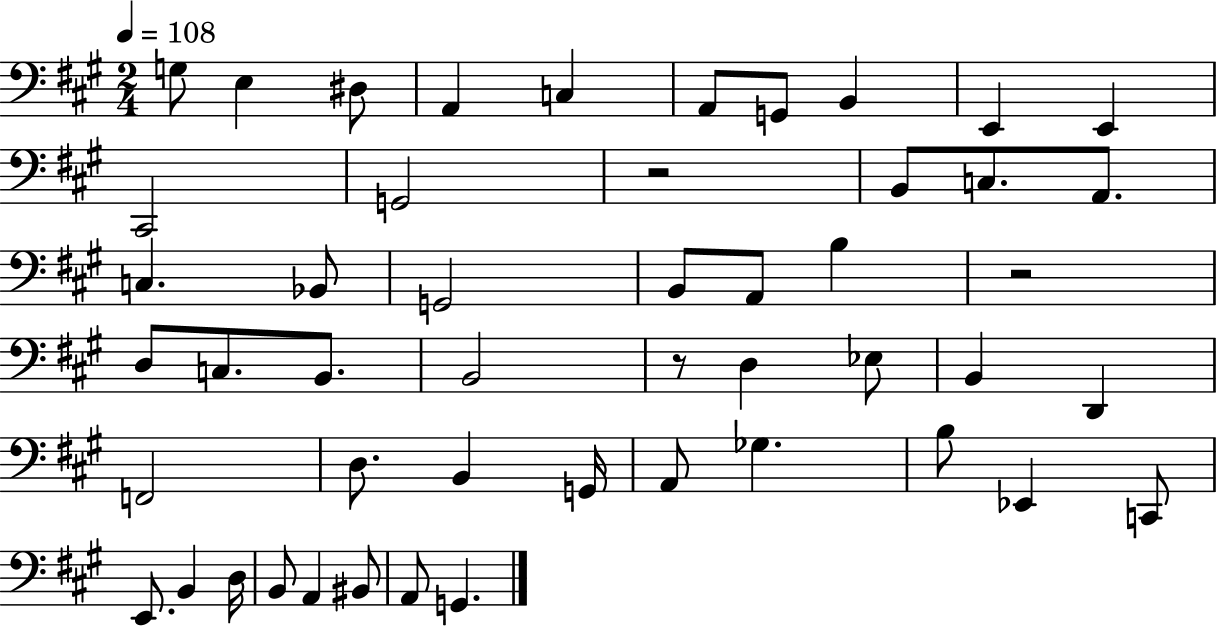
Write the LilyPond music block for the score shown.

{
  \clef bass
  \numericTimeSignature
  \time 2/4
  \key a \major
  \tempo 4 = 108
  g8 e4 dis8 | a,4 c4 | a,8 g,8 b,4 | e,4 e,4 | \break cis,2 | g,2 | r2 | b,8 c8. a,8. | \break c4. bes,8 | g,2 | b,8 a,8 b4 | r2 | \break d8 c8. b,8. | b,2 | r8 d4 ees8 | b,4 d,4 | \break f,2 | d8. b,4 g,16 | a,8 ges4. | b8 ees,4 c,8 | \break e,8. b,4 d16 | b,8 a,4 bis,8 | a,8 g,4. | \bar "|."
}